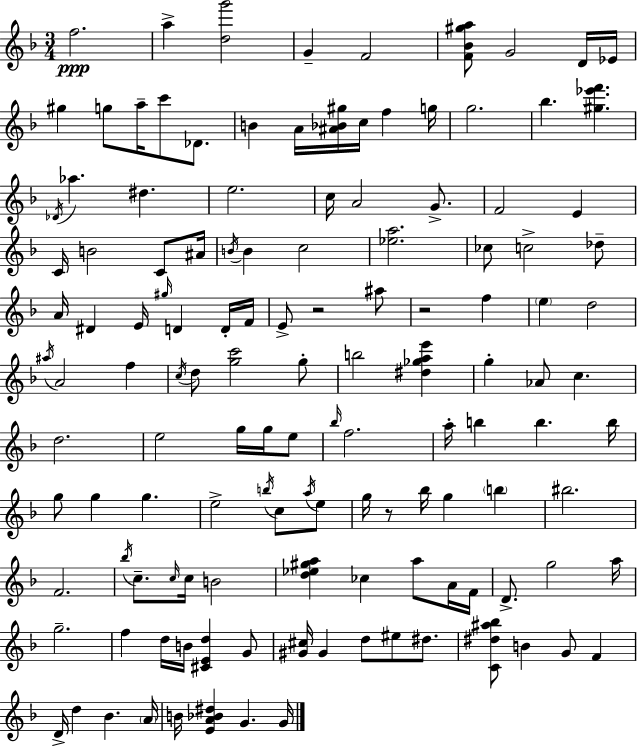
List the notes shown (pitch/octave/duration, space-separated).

F5/h. A5/q [D5,G6]/h G4/q F4/h [F4,Bb4,G#5,A5]/e G4/h D4/s Eb4/s G#5/q G5/e A5/s C6/e Db4/e. B4/q A4/s [A#4,Bb4,G#5]/s C5/s F5/q G5/s G5/h. Bb5/q. [G#5,Eb6,F6]/q. {Db4/s} Ab5/q. D#5/q. E5/h. C5/s A4/h G4/e. F4/h E4/q C4/s B4/h C4/e A#4/s {B4/s} B4/q C5/h [Eb5,A5]/h. Cb5/e C5/h Db5/e A4/s D#4/q E4/s {G#5/s} D4/q D4/s F4/s E4/e R/h A#5/e R/h F5/q E5/q D5/h {A#5/s} A4/h F5/q {C5/s} D5/e [G5,C6]/h G5/e B5/h [D#5,Gb5,A5,E6]/q G5/q Ab4/e C5/q. D5/h. E5/h G5/s G5/s E5/e {Bb5/s} F5/h. A5/s B5/q B5/q. B5/s G5/e G5/q G5/q. E5/h {B5/s} C5/e {A5/s} E5/e G5/s R/e Bb5/s G5/q B5/q B#5/h. F4/h. {Bb5/s} C5/e. {C5/s} C5/s B4/h [D5,Eb5,G#5,A5]/q Cb5/q A5/e A4/s F4/s D4/e. G5/h A5/s G5/h. F5/q D5/s B4/s [C#4,E4,D5]/q G4/e [G#4,C#5]/s G#4/q D5/e E#5/e D#5/e. [C4,D#5,A#5,Bb5]/e B4/q G4/e F4/q D4/s D5/q Bb4/q. A4/s B4/s [E4,A4,Bb4,D#5]/q G4/q. G4/s